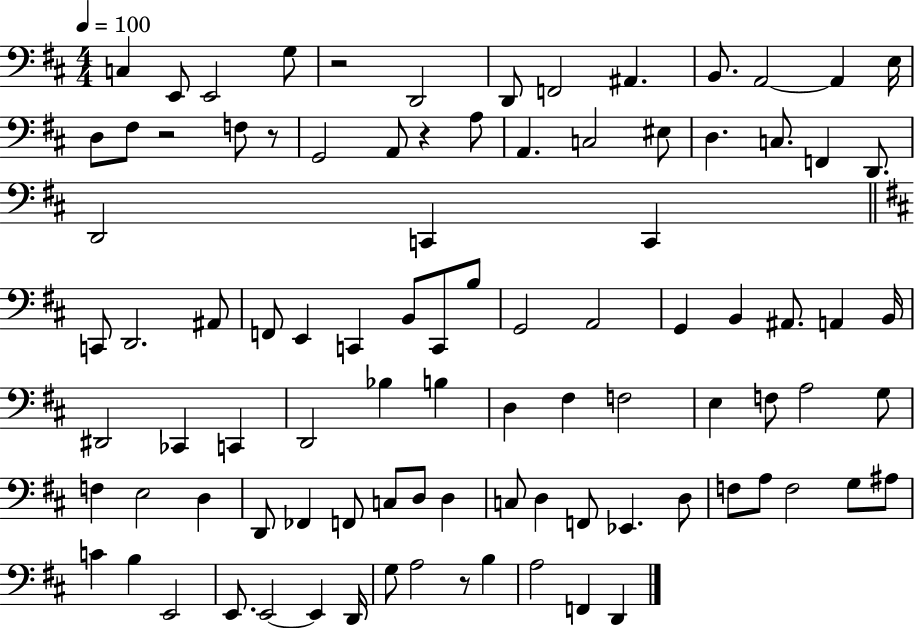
X:1
T:
M:4/4
L:1/8
Q:1/4=100
K:D clef=bass
=C,2 E,, E,,4 G, | z4 D,,4 | D,, =F,,4 ^A,,3 | B,,3/2 A,,4- A,,2 E,/2 |
D, F, z4 =F, z | G,,4 A,, z2 A, | A,,3 =C,4 ^E, | D,3 =C,3/2 =F,,2 D,,3/2 |
D,,4 =C,,2 =C,,2 ||
K:Bm clef=bass
=C,, D,,6 ^A,, | =F,, E,,2 =C,,2 B,, =C,, B, | G,,4 A,,4 | G,,2 B,,2 ^A,,3/2 =A,,2 B,,/2 |
^D,,4 _C,,2 =C,,2 | D,,4 _B,2 =B,2 | D,2 F,2 =F,4 | E,2 =F, A,4 G, |
=F,2 E,4 D,2 | D,, _F,,2 =F,, =C, D, D,2 | =C, D,2 =F,, _E,,3 D, | =F, A, =F,4 G, ^A, |
=C2 B,2 E,,4 | E,,3/2 E,,4- E,,2 D,,/2 | G, A,4 z B,2 | A,4 =F,,2 D,,2 |]